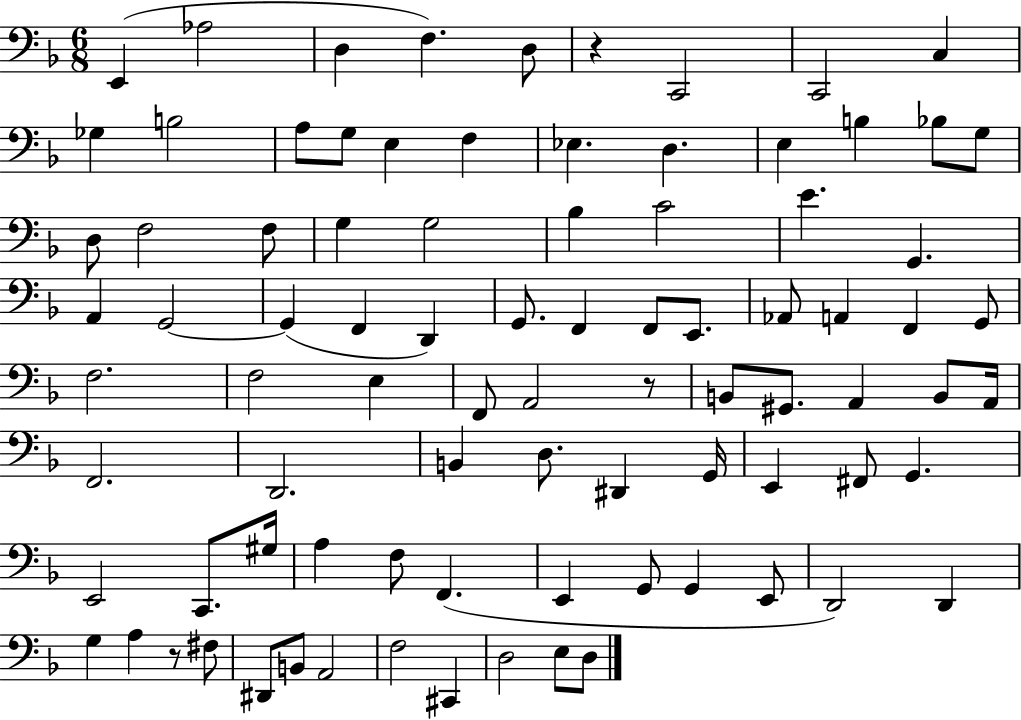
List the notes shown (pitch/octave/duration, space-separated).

E2/q Ab3/h D3/q F3/q. D3/e R/q C2/h C2/h C3/q Gb3/q B3/h A3/e G3/e E3/q F3/q Eb3/q. D3/q. E3/q B3/q Bb3/e G3/e D3/e F3/h F3/e G3/q G3/h Bb3/q C4/h E4/q. G2/q. A2/q G2/h G2/q F2/q D2/q G2/e. F2/q F2/e E2/e. Ab2/e A2/q F2/q G2/e F3/h. F3/h E3/q F2/e A2/h R/e B2/e G#2/e. A2/q B2/e A2/s F2/h. D2/h. B2/q D3/e. D#2/q G2/s E2/q F#2/e G2/q. E2/h C2/e. G#3/s A3/q F3/e F2/q. E2/q G2/e G2/q E2/e D2/h D2/q G3/q A3/q R/e F#3/e D#2/e B2/e A2/h F3/h C#2/q D3/h E3/e D3/e